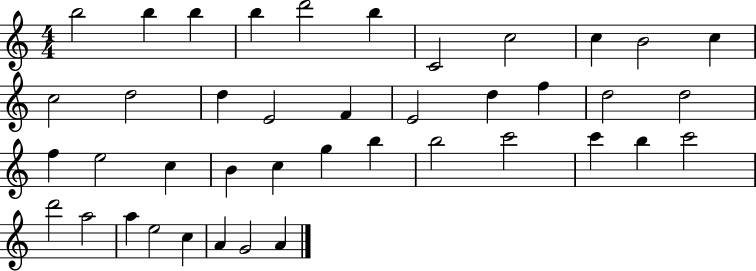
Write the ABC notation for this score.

X:1
T:
M:4/4
L:1/8
K:C
b4 b2 b2 | b2 d'4 b2 | C4 c4 | c2 B4 c2 |
c4 d4 | d2 E4 F2 | E4 d2 f2 | d4 d4 |
f2 e4 c2 | B2 c2 g2 b2 | b4 c'4 | c'2 b2 c'4 |
d'4 a4 | a2 e4 c2 | A2 G4 A2 |]